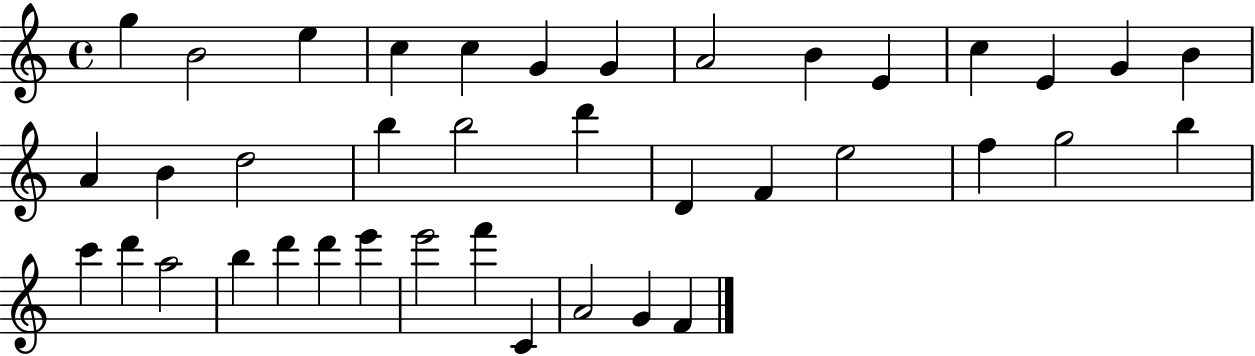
{
  \clef treble
  \time 4/4
  \defaultTimeSignature
  \key c \major
  g''4 b'2 e''4 | c''4 c''4 g'4 g'4 | a'2 b'4 e'4 | c''4 e'4 g'4 b'4 | \break a'4 b'4 d''2 | b''4 b''2 d'''4 | d'4 f'4 e''2 | f''4 g''2 b''4 | \break c'''4 d'''4 a''2 | b''4 d'''4 d'''4 e'''4 | e'''2 f'''4 c'4 | a'2 g'4 f'4 | \break \bar "|."
}